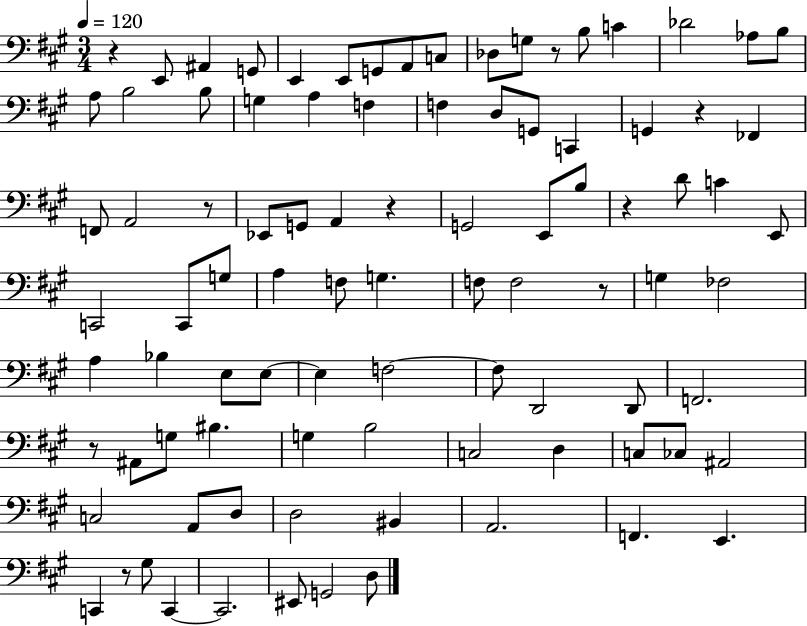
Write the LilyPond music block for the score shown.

{
  \clef bass
  \numericTimeSignature
  \time 3/4
  \key a \major
  \tempo 4 = 120
  r4 e,8 ais,4 g,8 | e,4 e,8 g,8 a,8 c8 | des8 g8 r8 b8 c'4 | des'2 aes8 b8 | \break a8 b2 b8 | g4 a4 f4 | f4 d8 g,8 c,4 | g,4 r4 fes,4 | \break f,8 a,2 r8 | ees,8 g,8 a,4 r4 | g,2 e,8 b8 | r4 d'8 c'4 e,8 | \break c,2 c,8 g8 | a4 f8 g4. | f8 f2 r8 | g4 fes2 | \break a4 bes4 e8 e8~ | e4 f2~ | f8 d,2 d,8 | f,2. | \break r8 ais,8 g8 bis4. | g4 b2 | c2 d4 | c8 ces8 ais,2 | \break c2 a,8 d8 | d2 bis,4 | a,2. | f,4. e,4. | \break c,4 r8 gis8 c,4~ | c,2. | eis,8 g,2 d8 | \bar "|."
}